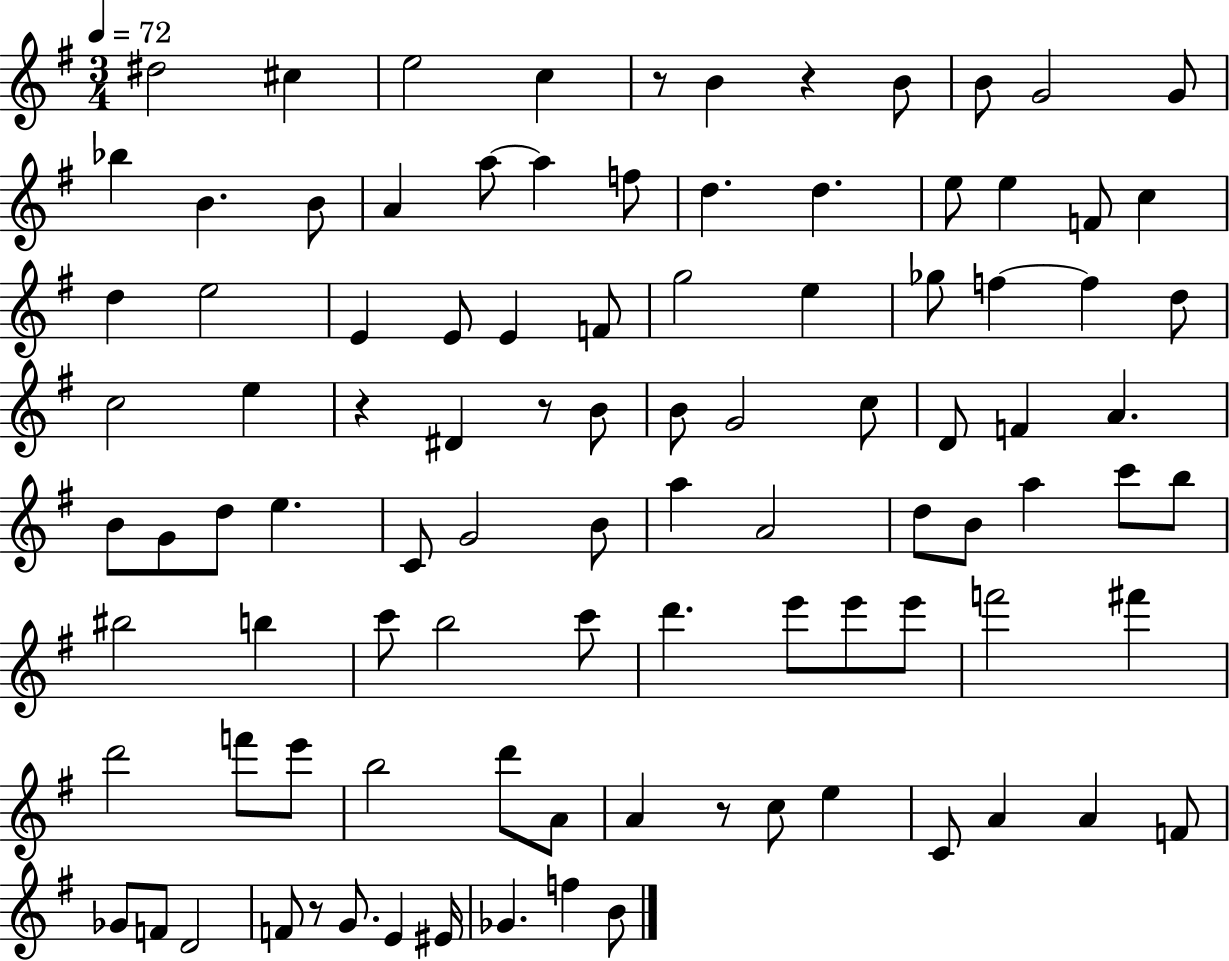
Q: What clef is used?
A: treble